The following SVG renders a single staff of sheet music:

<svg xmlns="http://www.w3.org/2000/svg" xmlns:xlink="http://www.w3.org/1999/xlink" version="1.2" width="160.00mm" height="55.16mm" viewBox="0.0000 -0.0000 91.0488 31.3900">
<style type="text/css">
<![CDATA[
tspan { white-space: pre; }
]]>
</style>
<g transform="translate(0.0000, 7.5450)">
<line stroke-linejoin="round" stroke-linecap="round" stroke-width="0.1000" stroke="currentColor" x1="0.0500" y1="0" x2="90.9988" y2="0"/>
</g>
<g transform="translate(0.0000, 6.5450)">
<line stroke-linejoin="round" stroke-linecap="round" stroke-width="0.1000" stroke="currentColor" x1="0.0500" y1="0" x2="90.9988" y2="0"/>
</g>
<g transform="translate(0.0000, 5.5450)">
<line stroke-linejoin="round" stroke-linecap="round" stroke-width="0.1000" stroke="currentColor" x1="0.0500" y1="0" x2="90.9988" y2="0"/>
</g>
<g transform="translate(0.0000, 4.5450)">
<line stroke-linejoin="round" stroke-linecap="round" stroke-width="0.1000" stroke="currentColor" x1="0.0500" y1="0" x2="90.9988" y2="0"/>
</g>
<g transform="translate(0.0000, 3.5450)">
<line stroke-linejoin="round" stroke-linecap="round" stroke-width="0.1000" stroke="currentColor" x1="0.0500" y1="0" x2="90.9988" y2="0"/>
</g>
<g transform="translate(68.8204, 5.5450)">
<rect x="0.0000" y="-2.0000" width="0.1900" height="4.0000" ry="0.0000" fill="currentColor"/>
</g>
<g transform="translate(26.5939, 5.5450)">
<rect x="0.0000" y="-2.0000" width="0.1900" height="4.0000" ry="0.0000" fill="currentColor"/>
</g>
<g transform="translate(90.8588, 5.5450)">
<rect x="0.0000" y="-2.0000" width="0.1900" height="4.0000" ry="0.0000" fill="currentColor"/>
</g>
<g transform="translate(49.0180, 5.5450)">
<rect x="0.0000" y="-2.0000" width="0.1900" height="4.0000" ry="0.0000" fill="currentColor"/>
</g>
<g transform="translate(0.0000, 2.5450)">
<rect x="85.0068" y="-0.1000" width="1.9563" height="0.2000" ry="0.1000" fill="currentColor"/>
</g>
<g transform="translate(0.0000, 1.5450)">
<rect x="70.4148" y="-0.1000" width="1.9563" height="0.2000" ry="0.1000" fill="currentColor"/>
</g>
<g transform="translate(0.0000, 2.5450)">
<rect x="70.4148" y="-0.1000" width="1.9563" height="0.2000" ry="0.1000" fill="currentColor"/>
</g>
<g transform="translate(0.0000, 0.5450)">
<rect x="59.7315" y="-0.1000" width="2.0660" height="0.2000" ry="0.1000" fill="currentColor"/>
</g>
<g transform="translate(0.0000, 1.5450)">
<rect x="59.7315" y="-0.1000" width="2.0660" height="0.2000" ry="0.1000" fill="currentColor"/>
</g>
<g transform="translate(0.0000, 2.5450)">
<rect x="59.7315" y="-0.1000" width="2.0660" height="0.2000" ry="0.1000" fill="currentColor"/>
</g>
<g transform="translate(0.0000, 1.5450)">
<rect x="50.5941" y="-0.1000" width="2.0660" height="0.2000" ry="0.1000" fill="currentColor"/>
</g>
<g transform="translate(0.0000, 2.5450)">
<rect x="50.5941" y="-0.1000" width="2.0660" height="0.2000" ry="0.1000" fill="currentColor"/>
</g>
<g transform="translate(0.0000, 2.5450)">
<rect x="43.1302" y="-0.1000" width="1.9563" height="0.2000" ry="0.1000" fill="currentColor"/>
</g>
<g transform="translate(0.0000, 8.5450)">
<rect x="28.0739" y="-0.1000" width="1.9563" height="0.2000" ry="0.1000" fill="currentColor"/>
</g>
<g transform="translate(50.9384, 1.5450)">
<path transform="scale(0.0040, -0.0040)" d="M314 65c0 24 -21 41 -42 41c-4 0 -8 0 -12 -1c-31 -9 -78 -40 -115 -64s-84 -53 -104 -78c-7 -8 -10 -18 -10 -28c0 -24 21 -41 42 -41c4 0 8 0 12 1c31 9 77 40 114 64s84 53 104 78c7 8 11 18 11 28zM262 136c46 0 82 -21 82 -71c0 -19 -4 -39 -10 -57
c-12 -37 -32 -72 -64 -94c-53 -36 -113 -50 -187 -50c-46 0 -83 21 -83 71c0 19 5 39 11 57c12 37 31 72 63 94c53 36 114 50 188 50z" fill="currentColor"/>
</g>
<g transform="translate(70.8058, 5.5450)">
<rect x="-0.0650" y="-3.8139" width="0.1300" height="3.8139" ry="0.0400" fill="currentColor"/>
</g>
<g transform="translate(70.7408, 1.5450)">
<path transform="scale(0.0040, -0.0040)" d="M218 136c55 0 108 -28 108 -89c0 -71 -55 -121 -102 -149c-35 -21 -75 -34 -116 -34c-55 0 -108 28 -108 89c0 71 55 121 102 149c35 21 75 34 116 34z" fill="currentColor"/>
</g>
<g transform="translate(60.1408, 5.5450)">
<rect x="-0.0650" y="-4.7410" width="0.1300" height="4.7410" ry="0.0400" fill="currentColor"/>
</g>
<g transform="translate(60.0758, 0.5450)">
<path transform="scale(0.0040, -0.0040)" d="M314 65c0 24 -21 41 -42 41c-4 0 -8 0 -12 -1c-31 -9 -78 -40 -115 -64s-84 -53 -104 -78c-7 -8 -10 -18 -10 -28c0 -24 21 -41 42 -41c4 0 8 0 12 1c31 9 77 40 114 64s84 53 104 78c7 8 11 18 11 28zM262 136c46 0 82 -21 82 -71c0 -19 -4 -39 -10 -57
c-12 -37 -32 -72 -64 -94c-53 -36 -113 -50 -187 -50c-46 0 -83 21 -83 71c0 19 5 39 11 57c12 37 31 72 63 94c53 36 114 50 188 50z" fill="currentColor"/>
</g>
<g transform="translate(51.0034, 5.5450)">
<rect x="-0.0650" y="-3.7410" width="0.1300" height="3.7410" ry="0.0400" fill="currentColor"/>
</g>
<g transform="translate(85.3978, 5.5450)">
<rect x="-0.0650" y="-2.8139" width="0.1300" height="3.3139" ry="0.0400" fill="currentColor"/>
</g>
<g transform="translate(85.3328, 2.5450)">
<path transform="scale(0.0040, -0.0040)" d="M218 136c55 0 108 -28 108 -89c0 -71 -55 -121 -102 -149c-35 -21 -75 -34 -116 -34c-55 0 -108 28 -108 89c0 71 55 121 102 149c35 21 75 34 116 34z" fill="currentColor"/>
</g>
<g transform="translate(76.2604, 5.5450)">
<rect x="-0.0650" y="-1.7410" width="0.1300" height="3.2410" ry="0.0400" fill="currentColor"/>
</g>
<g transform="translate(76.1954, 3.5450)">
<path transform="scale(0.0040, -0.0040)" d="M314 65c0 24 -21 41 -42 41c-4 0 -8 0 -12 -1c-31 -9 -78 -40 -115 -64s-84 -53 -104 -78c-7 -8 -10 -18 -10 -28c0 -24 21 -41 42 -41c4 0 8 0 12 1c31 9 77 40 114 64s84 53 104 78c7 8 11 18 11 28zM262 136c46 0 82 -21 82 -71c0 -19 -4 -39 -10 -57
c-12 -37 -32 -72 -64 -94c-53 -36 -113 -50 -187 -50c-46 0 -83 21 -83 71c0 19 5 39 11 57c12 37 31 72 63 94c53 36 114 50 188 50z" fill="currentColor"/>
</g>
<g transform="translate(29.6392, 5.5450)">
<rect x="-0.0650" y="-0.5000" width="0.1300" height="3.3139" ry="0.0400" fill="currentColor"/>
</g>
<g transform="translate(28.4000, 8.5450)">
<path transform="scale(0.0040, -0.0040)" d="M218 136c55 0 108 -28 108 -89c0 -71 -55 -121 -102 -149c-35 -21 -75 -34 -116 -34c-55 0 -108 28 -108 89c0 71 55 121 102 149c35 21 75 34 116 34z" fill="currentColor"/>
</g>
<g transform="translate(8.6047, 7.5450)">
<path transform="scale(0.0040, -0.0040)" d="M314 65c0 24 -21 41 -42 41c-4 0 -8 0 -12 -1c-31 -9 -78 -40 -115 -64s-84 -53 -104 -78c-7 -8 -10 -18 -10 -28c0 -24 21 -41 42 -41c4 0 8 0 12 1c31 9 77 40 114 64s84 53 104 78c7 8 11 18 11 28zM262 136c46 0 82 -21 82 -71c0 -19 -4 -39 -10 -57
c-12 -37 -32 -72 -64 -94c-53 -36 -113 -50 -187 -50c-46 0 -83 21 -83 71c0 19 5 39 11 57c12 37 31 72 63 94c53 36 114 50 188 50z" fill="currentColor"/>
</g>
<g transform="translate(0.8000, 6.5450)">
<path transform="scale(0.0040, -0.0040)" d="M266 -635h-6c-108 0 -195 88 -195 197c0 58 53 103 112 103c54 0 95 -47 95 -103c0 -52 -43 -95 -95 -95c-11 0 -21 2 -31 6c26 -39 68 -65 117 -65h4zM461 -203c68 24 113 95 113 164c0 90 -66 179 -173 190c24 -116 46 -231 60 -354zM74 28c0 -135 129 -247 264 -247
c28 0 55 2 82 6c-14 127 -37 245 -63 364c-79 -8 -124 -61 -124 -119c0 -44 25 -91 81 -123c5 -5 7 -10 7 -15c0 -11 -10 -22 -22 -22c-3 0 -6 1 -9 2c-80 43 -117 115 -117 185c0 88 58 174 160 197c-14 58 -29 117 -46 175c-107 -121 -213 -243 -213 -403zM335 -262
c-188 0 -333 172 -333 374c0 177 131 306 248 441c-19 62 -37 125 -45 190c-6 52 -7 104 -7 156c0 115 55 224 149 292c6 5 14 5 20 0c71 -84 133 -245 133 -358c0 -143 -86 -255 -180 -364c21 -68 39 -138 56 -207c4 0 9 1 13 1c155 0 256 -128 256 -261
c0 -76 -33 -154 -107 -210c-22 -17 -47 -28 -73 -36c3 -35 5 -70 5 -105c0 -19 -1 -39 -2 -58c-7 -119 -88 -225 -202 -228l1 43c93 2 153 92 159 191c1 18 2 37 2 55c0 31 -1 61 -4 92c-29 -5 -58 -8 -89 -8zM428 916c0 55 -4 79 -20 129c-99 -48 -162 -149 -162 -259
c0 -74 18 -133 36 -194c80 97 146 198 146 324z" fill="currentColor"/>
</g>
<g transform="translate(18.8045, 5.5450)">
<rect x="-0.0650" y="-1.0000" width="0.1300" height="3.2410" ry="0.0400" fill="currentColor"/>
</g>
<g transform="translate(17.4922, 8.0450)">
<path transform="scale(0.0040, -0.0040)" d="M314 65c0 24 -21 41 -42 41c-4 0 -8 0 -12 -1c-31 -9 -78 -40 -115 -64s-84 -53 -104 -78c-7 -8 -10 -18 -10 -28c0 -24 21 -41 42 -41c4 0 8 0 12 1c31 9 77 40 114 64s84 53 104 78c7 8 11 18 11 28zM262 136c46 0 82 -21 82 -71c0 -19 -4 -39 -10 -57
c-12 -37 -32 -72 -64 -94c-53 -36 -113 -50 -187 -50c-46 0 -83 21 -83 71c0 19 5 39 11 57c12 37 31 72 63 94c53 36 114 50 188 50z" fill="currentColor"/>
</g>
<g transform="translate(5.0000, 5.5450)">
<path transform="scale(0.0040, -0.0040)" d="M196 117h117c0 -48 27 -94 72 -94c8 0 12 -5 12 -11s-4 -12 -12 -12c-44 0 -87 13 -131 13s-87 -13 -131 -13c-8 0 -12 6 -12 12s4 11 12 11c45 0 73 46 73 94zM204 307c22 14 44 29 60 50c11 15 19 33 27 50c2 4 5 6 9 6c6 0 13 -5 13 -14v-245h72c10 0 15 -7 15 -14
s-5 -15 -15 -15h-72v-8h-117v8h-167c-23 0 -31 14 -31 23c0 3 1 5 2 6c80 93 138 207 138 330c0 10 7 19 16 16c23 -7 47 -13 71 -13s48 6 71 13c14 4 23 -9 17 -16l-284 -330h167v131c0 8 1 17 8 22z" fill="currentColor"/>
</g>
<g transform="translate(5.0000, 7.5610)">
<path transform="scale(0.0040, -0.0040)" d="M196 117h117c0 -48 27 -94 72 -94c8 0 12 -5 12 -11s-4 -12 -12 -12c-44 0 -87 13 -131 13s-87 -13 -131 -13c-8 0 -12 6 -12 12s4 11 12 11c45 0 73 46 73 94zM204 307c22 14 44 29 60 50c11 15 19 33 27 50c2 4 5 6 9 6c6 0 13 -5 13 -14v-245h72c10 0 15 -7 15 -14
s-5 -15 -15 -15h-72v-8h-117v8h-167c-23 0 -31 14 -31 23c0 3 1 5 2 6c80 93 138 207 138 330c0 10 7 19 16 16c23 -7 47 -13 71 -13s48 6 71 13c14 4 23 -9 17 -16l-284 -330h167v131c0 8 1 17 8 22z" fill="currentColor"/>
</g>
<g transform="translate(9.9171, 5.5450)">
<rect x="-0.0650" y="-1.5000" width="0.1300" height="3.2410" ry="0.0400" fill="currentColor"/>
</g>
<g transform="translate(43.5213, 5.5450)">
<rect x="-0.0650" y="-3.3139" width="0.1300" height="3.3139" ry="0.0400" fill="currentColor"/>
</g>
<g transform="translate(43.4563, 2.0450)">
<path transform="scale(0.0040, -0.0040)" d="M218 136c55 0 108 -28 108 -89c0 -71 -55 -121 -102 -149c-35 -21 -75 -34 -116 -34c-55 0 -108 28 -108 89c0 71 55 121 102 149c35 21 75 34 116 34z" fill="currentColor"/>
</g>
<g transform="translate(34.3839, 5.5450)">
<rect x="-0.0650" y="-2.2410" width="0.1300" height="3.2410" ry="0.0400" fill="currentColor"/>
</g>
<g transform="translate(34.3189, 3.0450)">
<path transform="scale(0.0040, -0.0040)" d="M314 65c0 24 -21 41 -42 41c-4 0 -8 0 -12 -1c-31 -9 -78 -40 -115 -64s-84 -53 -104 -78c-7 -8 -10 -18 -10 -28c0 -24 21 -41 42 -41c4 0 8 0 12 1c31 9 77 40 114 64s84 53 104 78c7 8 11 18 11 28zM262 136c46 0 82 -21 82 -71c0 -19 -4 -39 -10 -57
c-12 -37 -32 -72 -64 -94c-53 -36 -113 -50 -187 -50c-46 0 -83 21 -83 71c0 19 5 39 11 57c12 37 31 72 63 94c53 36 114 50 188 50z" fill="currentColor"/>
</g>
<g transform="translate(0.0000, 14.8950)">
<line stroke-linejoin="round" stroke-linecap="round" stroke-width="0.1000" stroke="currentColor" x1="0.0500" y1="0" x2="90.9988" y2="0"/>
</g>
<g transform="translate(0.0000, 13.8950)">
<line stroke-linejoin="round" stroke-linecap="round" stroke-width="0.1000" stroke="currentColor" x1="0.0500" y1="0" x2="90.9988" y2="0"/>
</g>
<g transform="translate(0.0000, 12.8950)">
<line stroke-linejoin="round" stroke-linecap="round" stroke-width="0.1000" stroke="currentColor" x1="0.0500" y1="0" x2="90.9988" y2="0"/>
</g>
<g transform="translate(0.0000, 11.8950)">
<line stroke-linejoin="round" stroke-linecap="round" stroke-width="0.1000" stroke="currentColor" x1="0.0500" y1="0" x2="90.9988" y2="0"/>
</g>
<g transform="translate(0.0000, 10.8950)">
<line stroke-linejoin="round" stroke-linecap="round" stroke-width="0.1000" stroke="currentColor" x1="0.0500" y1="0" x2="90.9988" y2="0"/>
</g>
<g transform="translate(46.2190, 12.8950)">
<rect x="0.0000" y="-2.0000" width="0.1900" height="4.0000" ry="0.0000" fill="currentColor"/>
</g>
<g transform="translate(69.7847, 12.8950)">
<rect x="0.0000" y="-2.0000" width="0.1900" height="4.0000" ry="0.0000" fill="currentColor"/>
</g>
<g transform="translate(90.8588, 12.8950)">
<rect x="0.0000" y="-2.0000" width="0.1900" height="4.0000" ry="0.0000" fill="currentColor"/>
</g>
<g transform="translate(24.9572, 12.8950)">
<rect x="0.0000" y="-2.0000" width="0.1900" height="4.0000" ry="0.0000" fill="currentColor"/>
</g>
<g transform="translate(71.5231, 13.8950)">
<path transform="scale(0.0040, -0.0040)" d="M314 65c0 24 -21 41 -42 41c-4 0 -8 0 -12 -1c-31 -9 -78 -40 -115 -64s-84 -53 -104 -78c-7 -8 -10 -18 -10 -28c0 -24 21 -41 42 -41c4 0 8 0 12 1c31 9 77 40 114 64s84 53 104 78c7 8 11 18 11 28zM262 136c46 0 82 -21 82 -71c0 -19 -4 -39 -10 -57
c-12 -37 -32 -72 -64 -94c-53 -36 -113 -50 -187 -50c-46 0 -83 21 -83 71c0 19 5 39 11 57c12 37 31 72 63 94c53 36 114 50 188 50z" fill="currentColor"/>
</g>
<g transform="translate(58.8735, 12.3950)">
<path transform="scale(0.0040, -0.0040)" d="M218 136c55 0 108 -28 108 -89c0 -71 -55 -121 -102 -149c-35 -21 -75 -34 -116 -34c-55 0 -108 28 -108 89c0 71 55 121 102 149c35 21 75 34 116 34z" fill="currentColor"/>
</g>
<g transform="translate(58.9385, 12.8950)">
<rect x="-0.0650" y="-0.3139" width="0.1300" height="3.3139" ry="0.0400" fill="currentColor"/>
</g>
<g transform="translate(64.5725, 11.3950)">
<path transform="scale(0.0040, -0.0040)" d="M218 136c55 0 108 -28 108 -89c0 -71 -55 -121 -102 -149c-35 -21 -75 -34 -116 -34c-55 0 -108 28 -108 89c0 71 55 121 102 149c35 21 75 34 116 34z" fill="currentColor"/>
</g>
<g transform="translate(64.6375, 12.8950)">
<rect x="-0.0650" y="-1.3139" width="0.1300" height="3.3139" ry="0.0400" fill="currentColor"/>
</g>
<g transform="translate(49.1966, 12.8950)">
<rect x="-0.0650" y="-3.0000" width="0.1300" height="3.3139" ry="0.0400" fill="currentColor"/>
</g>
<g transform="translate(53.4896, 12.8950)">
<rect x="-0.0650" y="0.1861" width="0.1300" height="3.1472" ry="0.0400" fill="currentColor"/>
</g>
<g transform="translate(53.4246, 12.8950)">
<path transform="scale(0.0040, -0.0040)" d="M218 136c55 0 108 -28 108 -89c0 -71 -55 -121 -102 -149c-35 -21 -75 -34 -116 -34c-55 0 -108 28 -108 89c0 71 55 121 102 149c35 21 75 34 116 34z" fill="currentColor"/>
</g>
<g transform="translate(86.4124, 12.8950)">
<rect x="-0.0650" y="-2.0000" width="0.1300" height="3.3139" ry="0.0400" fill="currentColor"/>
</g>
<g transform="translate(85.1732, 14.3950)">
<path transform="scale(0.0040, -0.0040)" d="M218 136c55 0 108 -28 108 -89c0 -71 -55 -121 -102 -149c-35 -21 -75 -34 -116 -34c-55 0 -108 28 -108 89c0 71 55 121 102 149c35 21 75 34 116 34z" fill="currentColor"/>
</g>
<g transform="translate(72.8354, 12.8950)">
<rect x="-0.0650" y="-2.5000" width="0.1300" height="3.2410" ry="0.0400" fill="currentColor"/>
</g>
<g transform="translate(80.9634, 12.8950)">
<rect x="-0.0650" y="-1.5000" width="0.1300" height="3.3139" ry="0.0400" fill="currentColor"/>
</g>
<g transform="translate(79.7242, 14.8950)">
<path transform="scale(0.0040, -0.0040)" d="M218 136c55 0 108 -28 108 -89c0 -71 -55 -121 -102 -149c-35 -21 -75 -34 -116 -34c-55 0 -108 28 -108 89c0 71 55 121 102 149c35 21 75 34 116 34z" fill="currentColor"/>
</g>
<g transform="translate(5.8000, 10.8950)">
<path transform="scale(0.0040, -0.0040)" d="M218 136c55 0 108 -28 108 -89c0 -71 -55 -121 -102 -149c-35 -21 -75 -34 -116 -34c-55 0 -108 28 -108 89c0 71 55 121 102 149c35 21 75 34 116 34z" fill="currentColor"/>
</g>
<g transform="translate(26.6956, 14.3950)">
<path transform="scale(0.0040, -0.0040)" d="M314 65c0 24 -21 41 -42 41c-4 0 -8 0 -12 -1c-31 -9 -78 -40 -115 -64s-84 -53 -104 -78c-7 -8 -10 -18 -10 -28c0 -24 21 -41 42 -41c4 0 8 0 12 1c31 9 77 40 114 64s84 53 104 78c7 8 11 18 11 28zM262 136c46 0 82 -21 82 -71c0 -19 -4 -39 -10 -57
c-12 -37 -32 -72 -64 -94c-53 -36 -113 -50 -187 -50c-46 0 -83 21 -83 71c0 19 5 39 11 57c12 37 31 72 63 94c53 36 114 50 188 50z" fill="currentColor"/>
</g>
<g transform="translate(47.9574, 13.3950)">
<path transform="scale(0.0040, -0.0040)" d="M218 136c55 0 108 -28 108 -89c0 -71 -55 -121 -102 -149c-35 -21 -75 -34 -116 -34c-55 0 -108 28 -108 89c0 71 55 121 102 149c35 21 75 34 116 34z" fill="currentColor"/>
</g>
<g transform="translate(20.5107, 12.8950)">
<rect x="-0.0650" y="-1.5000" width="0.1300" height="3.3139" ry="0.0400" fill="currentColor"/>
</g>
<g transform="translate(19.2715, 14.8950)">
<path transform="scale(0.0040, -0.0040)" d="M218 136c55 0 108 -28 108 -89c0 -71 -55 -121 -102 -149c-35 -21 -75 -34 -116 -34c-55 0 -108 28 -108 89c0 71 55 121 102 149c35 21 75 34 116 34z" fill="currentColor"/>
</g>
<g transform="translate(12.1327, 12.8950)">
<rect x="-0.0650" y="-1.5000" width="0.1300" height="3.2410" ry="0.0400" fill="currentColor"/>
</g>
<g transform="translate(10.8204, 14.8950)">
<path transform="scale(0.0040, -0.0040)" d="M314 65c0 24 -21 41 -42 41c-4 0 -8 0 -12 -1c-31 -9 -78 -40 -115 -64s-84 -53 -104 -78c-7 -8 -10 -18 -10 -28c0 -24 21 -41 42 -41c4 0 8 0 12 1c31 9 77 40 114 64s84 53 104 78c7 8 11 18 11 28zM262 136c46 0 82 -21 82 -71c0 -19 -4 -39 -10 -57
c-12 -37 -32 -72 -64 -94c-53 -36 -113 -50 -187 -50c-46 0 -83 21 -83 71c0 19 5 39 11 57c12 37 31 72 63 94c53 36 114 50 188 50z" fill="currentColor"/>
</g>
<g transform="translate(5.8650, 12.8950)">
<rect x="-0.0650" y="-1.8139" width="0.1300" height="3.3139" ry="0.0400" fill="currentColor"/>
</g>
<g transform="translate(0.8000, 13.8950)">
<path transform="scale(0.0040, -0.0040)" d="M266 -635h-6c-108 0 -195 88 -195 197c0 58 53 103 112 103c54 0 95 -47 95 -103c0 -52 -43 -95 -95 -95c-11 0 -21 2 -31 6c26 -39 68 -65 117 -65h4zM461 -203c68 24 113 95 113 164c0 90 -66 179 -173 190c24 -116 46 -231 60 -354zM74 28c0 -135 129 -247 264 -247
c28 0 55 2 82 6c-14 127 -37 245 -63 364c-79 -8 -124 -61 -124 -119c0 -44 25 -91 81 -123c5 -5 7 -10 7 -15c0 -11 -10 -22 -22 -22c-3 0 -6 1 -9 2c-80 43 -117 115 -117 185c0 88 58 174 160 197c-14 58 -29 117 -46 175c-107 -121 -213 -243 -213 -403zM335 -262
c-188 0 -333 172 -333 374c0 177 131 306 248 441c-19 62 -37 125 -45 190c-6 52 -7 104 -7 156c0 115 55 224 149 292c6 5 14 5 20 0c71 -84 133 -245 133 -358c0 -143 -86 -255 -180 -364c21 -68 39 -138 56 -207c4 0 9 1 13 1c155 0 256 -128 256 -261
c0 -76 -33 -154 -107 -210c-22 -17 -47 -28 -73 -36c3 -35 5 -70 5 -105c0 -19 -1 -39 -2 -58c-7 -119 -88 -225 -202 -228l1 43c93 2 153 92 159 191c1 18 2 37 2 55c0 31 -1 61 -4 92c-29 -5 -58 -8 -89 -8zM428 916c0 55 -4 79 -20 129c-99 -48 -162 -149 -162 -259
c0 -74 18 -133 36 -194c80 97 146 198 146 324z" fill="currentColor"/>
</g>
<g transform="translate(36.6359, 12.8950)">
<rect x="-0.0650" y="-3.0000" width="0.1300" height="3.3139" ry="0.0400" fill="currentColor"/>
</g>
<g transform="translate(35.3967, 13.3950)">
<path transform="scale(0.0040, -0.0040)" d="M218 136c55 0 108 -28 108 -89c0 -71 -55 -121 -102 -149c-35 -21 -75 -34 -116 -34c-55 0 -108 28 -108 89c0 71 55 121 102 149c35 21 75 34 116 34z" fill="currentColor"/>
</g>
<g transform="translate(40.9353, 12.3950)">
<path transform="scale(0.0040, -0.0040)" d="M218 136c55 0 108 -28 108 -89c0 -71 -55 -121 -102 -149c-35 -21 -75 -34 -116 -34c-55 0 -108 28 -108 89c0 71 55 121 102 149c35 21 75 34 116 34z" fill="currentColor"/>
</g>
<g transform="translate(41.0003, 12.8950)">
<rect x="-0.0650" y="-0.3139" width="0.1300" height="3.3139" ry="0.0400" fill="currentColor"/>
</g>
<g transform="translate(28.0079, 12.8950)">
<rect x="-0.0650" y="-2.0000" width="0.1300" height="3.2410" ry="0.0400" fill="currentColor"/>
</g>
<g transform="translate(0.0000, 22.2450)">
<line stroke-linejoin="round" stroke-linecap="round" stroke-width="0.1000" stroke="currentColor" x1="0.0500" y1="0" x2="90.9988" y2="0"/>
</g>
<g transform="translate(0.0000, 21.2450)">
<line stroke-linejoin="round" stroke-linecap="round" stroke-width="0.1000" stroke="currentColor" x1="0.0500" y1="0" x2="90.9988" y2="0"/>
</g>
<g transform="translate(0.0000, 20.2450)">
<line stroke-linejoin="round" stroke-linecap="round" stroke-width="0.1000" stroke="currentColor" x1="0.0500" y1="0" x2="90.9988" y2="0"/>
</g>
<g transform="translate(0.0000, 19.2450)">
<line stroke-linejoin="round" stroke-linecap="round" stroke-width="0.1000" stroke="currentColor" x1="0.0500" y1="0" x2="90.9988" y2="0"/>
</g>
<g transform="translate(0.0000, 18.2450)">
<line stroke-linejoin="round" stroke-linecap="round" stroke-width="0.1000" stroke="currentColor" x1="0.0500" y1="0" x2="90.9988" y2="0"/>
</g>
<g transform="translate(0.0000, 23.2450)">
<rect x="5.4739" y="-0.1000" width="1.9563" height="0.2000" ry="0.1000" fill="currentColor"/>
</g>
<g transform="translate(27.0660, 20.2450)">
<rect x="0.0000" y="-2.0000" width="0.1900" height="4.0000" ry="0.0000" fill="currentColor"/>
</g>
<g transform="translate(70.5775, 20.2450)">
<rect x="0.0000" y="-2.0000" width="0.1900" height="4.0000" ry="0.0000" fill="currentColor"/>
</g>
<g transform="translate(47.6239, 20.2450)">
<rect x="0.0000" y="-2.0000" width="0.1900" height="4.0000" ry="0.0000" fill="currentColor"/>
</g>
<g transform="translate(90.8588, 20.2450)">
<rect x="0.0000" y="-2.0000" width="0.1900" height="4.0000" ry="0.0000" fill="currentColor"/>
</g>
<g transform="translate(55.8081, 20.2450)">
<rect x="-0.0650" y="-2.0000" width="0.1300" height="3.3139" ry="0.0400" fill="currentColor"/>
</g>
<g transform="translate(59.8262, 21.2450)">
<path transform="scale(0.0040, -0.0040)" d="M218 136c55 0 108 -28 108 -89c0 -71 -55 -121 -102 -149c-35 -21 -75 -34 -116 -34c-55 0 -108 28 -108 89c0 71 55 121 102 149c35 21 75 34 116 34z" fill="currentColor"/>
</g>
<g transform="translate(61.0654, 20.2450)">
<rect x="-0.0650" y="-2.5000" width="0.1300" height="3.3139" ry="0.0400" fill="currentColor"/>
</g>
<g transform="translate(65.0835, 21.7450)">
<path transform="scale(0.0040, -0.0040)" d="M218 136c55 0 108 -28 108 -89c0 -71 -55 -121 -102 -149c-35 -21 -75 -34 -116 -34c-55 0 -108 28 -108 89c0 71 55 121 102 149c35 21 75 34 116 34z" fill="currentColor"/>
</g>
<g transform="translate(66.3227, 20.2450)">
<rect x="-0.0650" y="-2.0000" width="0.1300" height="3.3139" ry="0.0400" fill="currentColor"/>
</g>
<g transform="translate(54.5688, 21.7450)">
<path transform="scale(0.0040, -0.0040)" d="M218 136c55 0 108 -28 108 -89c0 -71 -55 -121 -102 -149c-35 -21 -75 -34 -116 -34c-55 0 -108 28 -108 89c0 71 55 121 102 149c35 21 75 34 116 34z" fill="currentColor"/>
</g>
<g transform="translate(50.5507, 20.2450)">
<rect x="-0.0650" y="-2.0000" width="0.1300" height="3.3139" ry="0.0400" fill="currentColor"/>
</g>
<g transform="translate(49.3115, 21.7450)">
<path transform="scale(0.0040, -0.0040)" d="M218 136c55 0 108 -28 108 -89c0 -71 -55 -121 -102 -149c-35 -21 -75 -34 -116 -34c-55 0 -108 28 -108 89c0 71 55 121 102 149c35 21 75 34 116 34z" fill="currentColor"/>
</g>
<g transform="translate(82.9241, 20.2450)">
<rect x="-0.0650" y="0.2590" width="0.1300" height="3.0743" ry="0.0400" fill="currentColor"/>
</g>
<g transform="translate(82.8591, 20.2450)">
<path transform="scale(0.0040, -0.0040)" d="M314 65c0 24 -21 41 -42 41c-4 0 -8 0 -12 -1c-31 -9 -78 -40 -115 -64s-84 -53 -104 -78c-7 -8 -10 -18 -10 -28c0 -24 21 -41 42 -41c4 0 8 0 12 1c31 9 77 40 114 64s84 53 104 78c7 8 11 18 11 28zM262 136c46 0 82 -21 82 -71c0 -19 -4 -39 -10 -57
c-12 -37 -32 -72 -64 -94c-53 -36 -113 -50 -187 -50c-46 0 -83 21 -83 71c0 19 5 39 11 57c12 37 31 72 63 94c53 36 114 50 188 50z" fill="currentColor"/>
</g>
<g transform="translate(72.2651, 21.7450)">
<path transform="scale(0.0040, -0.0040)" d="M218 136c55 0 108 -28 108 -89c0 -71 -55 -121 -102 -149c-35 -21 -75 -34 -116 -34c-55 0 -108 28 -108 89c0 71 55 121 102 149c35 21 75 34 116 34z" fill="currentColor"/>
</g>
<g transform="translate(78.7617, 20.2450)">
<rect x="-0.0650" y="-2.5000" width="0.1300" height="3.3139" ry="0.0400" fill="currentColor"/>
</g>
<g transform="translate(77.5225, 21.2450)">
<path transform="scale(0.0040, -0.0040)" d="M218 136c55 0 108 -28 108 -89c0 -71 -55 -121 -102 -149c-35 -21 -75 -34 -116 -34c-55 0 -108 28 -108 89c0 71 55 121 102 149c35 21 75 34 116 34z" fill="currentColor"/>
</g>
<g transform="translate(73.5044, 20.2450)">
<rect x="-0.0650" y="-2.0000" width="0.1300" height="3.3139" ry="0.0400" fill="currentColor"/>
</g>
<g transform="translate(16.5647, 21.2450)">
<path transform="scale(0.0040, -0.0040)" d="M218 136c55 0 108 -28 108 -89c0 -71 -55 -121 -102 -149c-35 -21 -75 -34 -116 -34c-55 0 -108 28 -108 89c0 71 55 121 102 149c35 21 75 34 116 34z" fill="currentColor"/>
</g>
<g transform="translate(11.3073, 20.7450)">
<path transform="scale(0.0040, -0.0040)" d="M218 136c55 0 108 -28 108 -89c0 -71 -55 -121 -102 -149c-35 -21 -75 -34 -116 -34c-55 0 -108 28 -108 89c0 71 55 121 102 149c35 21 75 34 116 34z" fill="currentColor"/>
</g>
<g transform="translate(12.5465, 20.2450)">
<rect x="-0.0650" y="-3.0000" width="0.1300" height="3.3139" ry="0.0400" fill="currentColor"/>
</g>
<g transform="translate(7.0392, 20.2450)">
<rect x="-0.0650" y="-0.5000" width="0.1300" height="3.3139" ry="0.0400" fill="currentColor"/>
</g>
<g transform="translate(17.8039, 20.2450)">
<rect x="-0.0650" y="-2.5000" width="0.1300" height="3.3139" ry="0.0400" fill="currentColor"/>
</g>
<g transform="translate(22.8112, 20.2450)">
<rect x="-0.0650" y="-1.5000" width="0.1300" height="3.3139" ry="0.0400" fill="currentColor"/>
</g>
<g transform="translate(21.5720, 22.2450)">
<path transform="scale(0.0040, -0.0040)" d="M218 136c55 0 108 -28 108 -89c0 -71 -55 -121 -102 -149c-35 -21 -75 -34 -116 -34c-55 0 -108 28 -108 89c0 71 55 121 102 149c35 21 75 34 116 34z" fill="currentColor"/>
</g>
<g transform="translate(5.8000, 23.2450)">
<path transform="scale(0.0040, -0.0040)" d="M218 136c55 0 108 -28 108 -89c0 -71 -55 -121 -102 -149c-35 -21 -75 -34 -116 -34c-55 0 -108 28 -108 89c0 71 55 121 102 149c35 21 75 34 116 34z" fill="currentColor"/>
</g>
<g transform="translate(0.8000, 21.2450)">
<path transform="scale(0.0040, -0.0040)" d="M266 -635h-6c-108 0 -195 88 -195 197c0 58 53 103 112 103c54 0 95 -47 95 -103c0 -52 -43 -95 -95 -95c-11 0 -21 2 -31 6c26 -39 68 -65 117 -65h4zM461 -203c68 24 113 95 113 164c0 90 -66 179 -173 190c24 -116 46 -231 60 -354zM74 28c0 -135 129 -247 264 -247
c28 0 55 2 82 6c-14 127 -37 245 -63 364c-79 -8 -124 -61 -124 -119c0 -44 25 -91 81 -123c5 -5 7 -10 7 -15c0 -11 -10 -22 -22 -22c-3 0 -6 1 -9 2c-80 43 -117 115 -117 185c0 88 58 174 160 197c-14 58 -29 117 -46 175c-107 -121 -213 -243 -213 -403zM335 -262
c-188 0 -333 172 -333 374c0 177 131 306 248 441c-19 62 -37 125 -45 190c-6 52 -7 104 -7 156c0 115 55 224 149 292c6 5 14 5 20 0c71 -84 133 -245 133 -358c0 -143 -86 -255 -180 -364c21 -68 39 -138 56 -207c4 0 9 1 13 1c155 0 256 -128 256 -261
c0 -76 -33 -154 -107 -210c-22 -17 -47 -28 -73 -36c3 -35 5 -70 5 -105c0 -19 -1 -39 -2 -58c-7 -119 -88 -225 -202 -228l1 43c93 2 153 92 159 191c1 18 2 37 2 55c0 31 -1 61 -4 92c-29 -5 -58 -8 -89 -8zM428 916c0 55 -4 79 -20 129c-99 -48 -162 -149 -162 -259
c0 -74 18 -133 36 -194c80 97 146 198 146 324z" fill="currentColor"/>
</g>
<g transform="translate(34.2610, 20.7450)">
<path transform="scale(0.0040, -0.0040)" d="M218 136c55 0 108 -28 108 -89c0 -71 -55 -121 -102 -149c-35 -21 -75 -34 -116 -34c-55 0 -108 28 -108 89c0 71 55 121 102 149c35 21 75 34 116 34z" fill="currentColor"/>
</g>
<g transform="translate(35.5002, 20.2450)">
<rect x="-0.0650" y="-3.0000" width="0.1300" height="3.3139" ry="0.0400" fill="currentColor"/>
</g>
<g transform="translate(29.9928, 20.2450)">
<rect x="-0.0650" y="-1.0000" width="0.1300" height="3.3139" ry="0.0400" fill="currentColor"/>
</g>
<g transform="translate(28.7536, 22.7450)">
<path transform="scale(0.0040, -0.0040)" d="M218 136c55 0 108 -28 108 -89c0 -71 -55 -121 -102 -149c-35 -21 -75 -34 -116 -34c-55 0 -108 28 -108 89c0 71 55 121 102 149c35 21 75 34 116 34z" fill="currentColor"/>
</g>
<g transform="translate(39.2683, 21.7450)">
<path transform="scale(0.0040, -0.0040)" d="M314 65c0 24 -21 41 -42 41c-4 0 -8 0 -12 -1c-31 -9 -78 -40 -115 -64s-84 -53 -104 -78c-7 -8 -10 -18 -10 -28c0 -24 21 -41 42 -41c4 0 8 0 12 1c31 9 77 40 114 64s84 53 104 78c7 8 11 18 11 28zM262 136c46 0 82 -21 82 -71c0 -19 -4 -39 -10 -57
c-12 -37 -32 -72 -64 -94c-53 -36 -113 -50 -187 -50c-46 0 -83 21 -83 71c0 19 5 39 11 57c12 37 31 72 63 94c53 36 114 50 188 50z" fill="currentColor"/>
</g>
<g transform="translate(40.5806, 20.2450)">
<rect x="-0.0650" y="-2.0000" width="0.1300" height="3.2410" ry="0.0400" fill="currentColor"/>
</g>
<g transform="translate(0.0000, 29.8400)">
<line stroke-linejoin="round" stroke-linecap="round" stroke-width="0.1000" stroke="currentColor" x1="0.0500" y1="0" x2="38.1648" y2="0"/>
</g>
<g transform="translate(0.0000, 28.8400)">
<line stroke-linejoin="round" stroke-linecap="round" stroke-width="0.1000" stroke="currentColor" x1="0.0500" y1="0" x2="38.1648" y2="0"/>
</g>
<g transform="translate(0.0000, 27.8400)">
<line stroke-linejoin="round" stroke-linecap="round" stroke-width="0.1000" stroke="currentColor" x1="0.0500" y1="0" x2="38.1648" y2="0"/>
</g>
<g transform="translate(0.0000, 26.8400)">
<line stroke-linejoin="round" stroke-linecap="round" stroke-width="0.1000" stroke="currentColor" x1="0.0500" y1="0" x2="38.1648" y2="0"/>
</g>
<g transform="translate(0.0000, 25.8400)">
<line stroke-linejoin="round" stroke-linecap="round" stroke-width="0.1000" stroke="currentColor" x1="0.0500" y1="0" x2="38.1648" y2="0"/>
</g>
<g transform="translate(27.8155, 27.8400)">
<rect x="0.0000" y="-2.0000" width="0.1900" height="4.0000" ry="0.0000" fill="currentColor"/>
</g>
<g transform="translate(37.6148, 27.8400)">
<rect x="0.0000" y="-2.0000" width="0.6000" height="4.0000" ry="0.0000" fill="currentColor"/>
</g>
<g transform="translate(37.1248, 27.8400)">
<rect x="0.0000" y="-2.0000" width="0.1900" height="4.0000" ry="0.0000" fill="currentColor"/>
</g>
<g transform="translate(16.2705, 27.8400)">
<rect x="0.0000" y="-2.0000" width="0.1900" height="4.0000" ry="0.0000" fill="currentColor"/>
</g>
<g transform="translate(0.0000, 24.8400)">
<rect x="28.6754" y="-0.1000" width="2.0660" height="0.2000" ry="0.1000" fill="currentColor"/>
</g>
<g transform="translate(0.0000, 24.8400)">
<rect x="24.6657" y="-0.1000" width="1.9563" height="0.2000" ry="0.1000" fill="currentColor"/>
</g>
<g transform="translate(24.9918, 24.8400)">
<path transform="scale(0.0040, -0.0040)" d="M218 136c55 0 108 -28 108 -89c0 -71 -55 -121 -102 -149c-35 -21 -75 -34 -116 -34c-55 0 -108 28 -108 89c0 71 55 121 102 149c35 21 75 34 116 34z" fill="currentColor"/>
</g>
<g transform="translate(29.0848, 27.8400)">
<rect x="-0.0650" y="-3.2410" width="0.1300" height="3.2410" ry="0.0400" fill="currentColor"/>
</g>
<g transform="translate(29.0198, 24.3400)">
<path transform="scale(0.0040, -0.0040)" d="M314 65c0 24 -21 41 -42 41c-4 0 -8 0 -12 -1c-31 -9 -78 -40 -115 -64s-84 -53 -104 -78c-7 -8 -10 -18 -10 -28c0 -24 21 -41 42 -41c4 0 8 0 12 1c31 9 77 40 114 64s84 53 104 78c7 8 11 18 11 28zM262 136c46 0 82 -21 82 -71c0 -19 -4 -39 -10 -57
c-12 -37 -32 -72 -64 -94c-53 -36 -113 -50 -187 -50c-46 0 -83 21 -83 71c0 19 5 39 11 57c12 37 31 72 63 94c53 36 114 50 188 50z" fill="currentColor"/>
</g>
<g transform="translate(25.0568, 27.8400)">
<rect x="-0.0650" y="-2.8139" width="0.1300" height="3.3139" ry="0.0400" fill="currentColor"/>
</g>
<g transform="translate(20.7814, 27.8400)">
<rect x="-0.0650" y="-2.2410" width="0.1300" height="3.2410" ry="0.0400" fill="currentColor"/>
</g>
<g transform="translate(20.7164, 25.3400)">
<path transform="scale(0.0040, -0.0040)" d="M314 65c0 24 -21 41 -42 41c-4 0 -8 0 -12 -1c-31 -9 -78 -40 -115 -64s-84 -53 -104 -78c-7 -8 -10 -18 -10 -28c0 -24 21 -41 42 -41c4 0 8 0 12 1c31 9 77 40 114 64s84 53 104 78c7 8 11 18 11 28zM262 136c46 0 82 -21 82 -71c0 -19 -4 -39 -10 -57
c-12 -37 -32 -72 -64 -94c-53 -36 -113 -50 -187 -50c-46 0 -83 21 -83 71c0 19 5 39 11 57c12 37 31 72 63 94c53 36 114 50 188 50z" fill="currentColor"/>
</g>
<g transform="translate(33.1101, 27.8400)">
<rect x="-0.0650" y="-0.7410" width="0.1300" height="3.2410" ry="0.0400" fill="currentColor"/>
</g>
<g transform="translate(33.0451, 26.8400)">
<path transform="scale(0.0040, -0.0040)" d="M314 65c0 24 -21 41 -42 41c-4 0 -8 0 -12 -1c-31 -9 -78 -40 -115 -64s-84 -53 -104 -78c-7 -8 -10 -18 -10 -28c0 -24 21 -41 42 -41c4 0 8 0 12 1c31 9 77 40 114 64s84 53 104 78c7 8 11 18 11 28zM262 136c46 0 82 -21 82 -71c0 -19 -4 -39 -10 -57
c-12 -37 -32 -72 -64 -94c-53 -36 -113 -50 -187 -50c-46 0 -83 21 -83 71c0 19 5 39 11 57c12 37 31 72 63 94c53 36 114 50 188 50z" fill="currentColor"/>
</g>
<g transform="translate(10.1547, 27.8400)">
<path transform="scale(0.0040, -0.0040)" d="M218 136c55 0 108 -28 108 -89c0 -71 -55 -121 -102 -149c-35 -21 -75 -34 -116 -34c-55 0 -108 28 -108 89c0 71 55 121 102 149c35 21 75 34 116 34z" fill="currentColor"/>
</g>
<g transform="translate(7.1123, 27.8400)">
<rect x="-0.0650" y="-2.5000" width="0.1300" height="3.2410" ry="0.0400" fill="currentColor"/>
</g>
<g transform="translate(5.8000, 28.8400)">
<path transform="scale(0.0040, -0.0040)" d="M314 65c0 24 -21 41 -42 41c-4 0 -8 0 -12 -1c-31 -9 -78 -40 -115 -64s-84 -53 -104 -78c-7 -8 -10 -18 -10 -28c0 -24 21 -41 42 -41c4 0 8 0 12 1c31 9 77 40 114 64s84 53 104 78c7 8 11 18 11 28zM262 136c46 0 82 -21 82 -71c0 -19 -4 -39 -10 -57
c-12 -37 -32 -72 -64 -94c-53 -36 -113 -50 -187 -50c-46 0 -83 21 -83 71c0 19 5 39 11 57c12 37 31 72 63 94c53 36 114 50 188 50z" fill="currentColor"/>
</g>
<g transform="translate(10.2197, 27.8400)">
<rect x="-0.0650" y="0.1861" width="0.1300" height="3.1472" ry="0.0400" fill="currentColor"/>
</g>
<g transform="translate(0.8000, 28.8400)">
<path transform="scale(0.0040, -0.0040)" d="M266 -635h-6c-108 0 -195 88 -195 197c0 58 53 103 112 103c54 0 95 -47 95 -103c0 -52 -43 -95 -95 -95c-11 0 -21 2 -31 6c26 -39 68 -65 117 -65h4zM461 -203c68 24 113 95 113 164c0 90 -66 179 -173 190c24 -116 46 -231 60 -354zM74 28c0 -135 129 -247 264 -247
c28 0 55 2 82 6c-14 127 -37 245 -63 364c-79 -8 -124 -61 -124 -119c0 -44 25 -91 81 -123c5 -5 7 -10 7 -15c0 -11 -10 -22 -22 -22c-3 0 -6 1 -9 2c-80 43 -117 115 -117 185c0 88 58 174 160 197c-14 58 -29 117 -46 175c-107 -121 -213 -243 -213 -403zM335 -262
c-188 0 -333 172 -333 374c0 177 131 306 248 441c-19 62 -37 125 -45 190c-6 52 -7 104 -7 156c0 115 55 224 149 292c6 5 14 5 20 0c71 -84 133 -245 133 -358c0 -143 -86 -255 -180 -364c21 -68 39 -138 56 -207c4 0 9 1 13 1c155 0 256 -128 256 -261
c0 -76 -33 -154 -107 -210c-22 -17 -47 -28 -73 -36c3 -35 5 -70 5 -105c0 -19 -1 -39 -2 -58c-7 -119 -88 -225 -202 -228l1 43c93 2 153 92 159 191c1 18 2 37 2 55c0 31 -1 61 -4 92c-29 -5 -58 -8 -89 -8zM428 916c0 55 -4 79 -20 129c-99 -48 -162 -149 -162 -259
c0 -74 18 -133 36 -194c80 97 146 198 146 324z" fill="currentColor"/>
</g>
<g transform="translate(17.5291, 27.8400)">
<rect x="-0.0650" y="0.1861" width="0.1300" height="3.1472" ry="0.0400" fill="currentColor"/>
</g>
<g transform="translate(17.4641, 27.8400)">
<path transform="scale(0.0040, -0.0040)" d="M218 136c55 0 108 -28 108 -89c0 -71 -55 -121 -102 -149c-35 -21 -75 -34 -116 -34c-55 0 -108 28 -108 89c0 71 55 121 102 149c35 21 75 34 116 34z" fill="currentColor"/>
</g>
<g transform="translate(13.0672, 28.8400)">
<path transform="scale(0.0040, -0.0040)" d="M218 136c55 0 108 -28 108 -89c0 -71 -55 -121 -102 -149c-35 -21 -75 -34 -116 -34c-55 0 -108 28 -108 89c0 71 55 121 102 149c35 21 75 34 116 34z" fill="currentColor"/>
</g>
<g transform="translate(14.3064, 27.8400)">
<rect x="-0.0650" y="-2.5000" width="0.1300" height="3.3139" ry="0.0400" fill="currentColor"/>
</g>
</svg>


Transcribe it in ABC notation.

X:1
T:
M:4/4
L:1/8
K:C
E4 D4 | C2 g4 b2 | c'4 e'4 | c'2 f4 a2 |
f2 E4 E2 | F4 A2 c2 | A2 B2 c2 e2 | G4 E2 F2 |
C2 A2 G2 E2 | D2 A2 F4 | F2 F2 G2 F2 | F2 G2 B4 |
G4 B2 G2 | B2 g4 a2 | b4 d4 |]